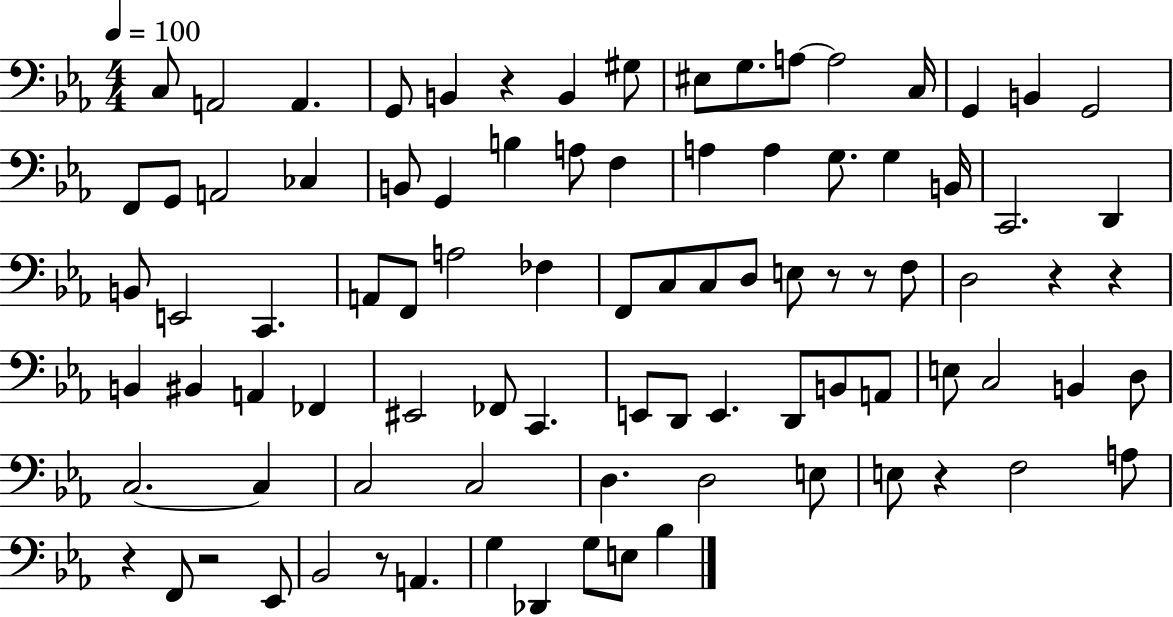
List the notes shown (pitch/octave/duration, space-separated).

C3/e A2/h A2/q. G2/e B2/q R/q B2/q G#3/e E#3/e G3/e. A3/e A3/h C3/s G2/q B2/q G2/h F2/e G2/e A2/h Cb3/q B2/e G2/q B3/q A3/e F3/q A3/q A3/q G3/e. G3/q B2/s C2/h. D2/q B2/e E2/h C2/q. A2/e F2/e A3/h Fb3/q F2/e C3/e C3/e D3/e E3/e R/e R/e F3/e D3/h R/q R/q B2/q B#2/q A2/q Fb2/q E#2/h Fb2/e C2/q. E2/e D2/e E2/q. D2/e B2/e A2/e E3/e C3/h B2/q D3/e C3/h. C3/q C3/h C3/h D3/q. D3/h E3/e E3/e R/q F3/h A3/e R/q F2/e R/h Eb2/e Bb2/h R/e A2/q. G3/q Db2/q G3/e E3/e Bb3/q